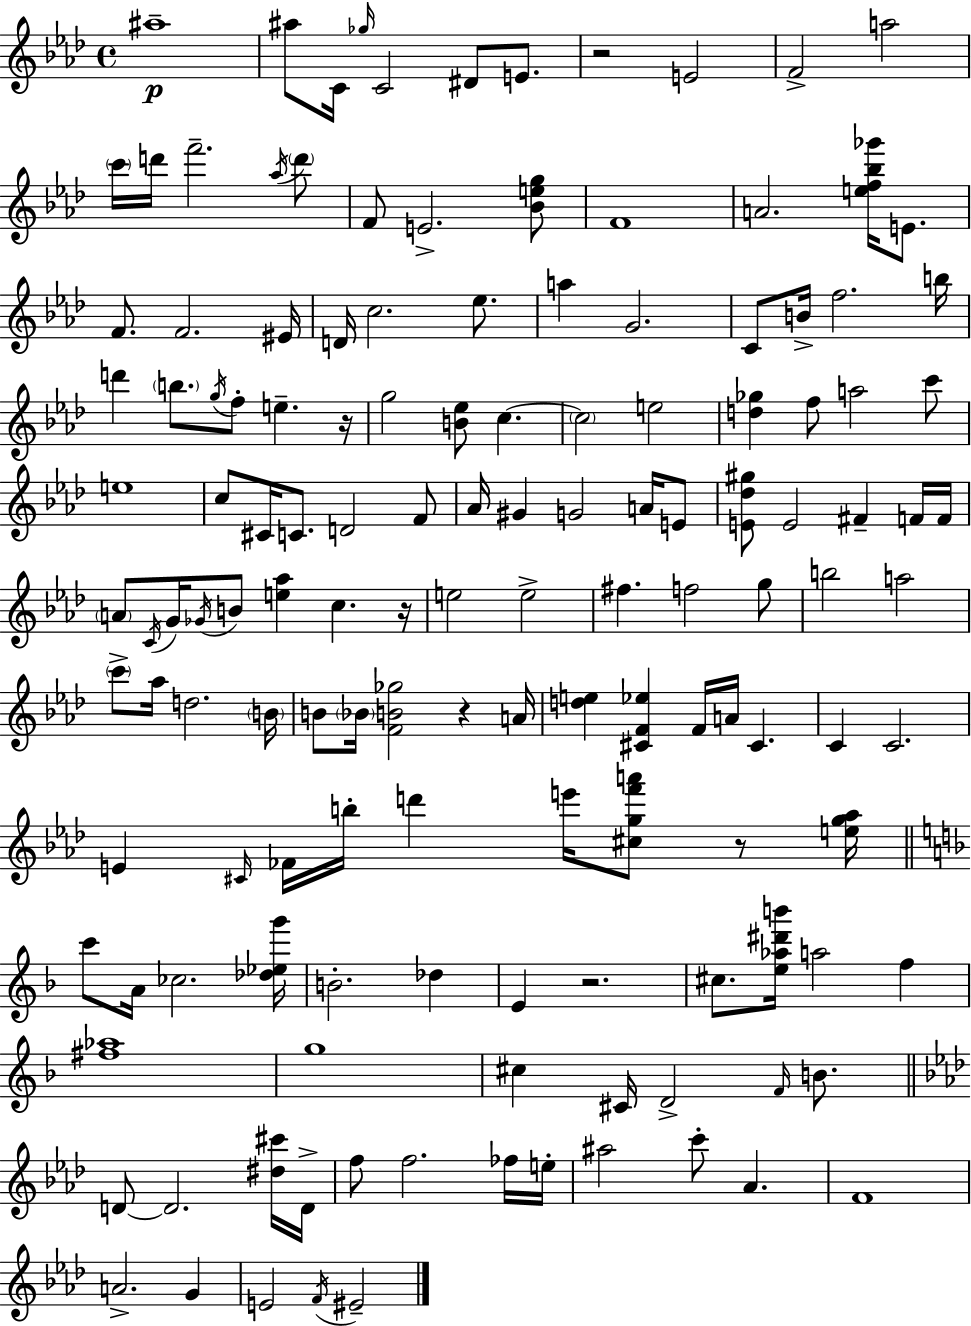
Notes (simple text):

A#5/w A#5/e C4/s {Gb5/s} C4/h D#4/e E4/e. R/h E4/h F4/h A5/h C6/s D6/s F6/h. {Ab5/s} D6/e F4/e E4/h. [Bb4,E5,G5]/e F4/w A4/h. [E5,F5,Bb5,Gb6]/s E4/e. F4/e. F4/h. E#4/s D4/s C5/h. Eb5/e. A5/q G4/h. C4/e B4/s F5/h. B5/s D6/q B5/e. {G5/s} F5/e E5/q. R/s G5/h [B4,Eb5]/e C5/q. C5/h E5/h [D5,Gb5]/q F5/e A5/h C6/e E5/w C5/e C#4/s C4/e. D4/h F4/e Ab4/s G#4/q G4/h A4/s E4/e [E4,Db5,G#5]/e E4/h F#4/q F4/s F4/s A4/e {C4/s} G4/s {Gb4/s} B4/e [E5,Ab5]/q C5/q. R/s E5/h E5/h F#5/q. F5/h G5/e B5/h A5/h C6/e Ab5/s D5/h. B4/s B4/e Bb4/s [F4,B4,Gb5]/h R/q A4/s [D5,E5]/q [C#4,F4,Eb5]/q F4/s A4/s C#4/q. C4/q C4/h. E4/q {C#4/s} Fb4/s B5/s D6/q E6/s [C#5,G5,F6,A6]/e R/e [E5,G5,Ab5]/s C6/e A4/s Cb5/h. [Db5,Eb5,G6]/s B4/h. Db5/q E4/q R/h. C#5/e. [E5,Ab5,D#6,B6]/s A5/h F5/q [F#5,Ab5]/w G5/w C#5/q C#4/s D4/h {F4/s} B4/e. D4/e D4/h. [D#5,C#6]/s D4/s F5/e F5/h. Fb5/s E5/s A#5/h C6/e Ab4/q. F4/w A4/h. G4/q E4/h {F4/s} E#4/h